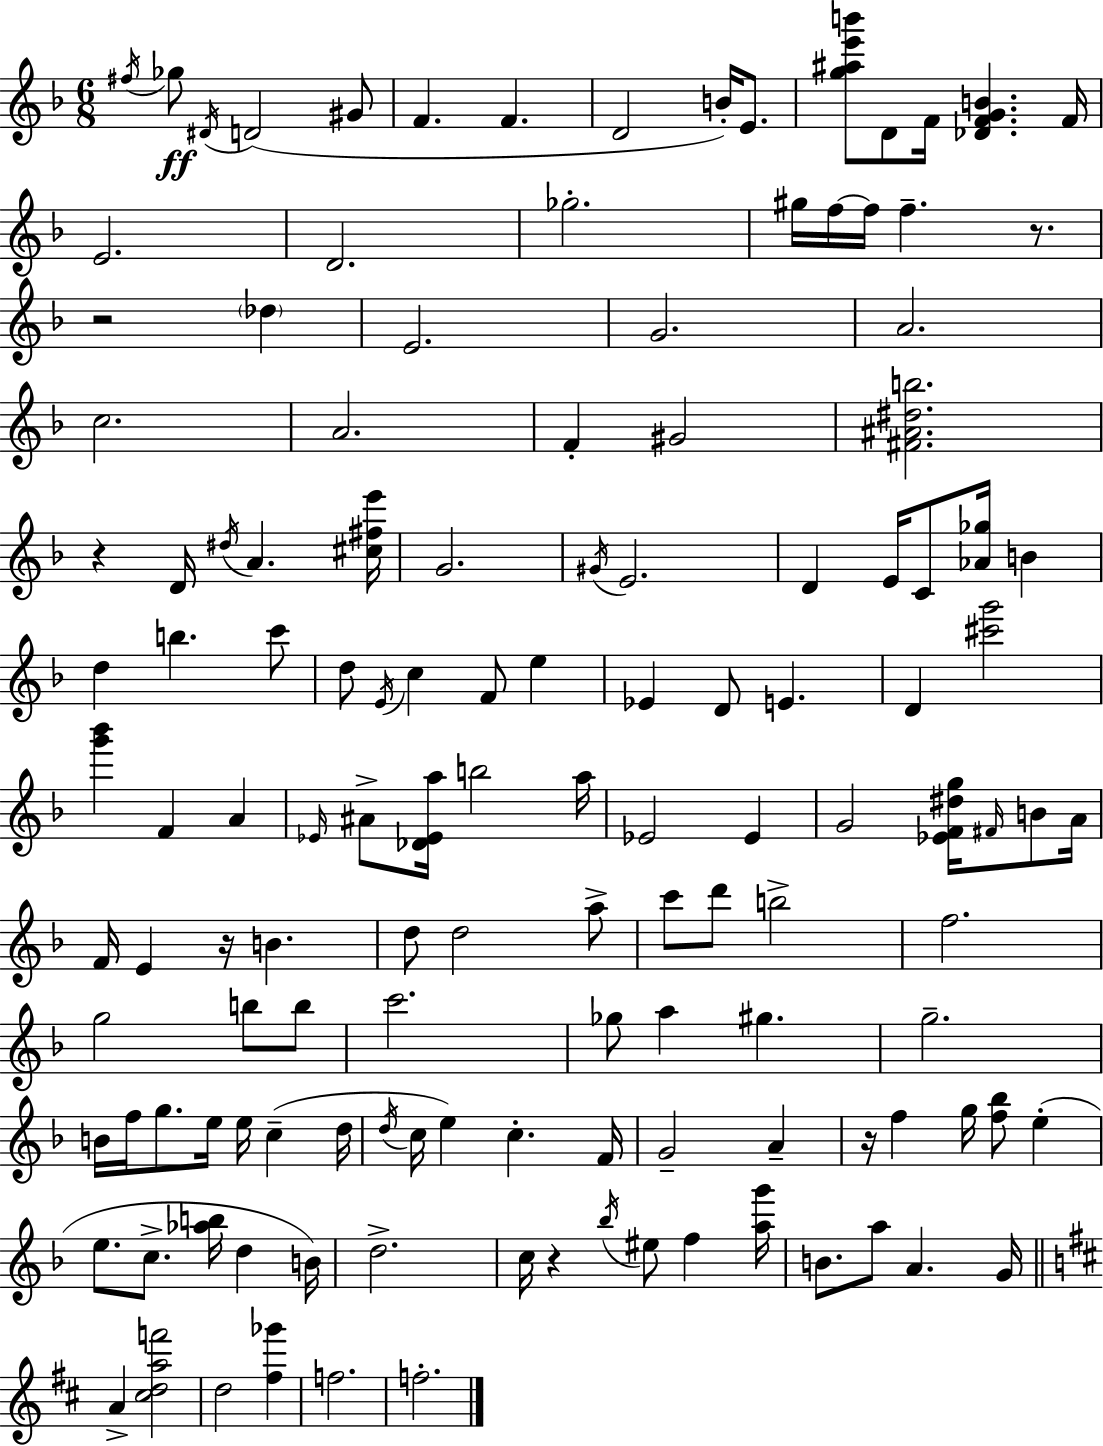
{
  \clef treble
  \numericTimeSignature
  \time 6/8
  \key d \minor
  \acciaccatura { fis''16 }\ff ges''8 \acciaccatura { dis'16 } d'2( gis'8 | f'4. f'4. | d'2 b'16-.) e'8. | <g'' ais'' e''' b'''>8 d'8 f'16 <des' f' g' b'>4. f'16 | \break e'2. | d'2. | ges''2.-. | gis''16 f''16~ f''16 f''4.-- r8. | \break r2 \parenthesize des''4 | e'2. | g'2. | a'2. | \break c''2. | a'2. | f'4-. gis'2 | <fis' ais' dis'' b''>2. | \break r4 d'16 \acciaccatura { dis''16 } a'4. <cis'' fis'' e'''>16 | g'2. | \acciaccatura { gis'16 } e'2. | d'4 e'16 c'8 <aes' ges''>16 b'4 | \break d''4 b''4. c'''8 | d''8 \acciaccatura { e'16 } c''4 f'8 e''4 | ees'4 d'8 e'4. | d'4 <cis''' g'''>2 | \break <g''' bes'''>4 f'4 a'4 | \grace { ees'16 } ais'8-> <des' ees' a''>16 b''2 a''16 | ees'2 ees'4 | g'2 <ees' f' dis'' g''>16 \grace { fis'16 } b'8 a'16 | \break f'16 e'4 r16 b'4. | d''8 d''2 a''8-> | c'''8 d'''8 b''2-> | f''2. | \break g''2 b''8 b''8 | c'''2. | ges''8 a''4 gis''4. | g''2.-- | \break b'16 f''16 g''8. e''16 e''16 c''4--( d''16 | \acciaccatura { d''16 } c''16 e''4) c''4.-. f'16 | g'2-- a'4-- | r16 f''4 g''16 <f'' bes''>8 e''4-.( | \break e''8. c''8.-> <aes'' b''>16 d''4 b'16) | d''2.-> | c''16 r4 \acciaccatura { bes''16 } eis''8 f''4 <a'' g'''>16 | b'8. a''8 a'4. g'16 | \break \bar "||" \break \key b \minor a'4-> <cis'' d'' a'' f'''>2 | d''2 <fis'' ges'''>4 | f''2. | f''2.-. | \break \bar "|."
}